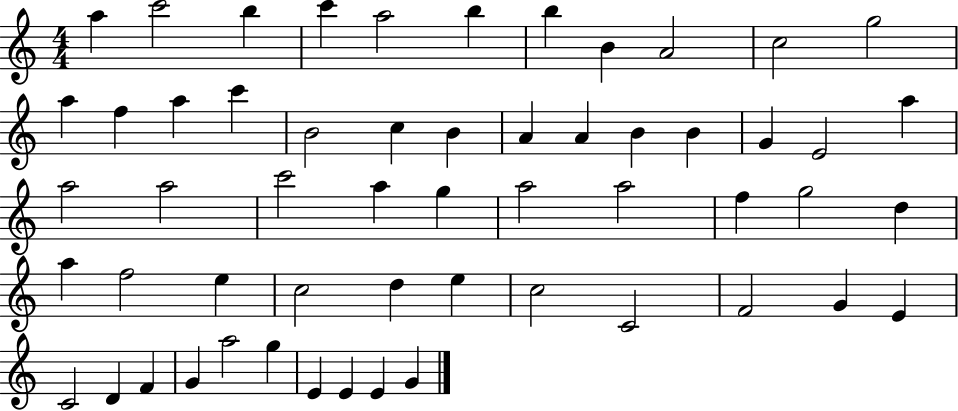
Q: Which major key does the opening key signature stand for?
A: C major